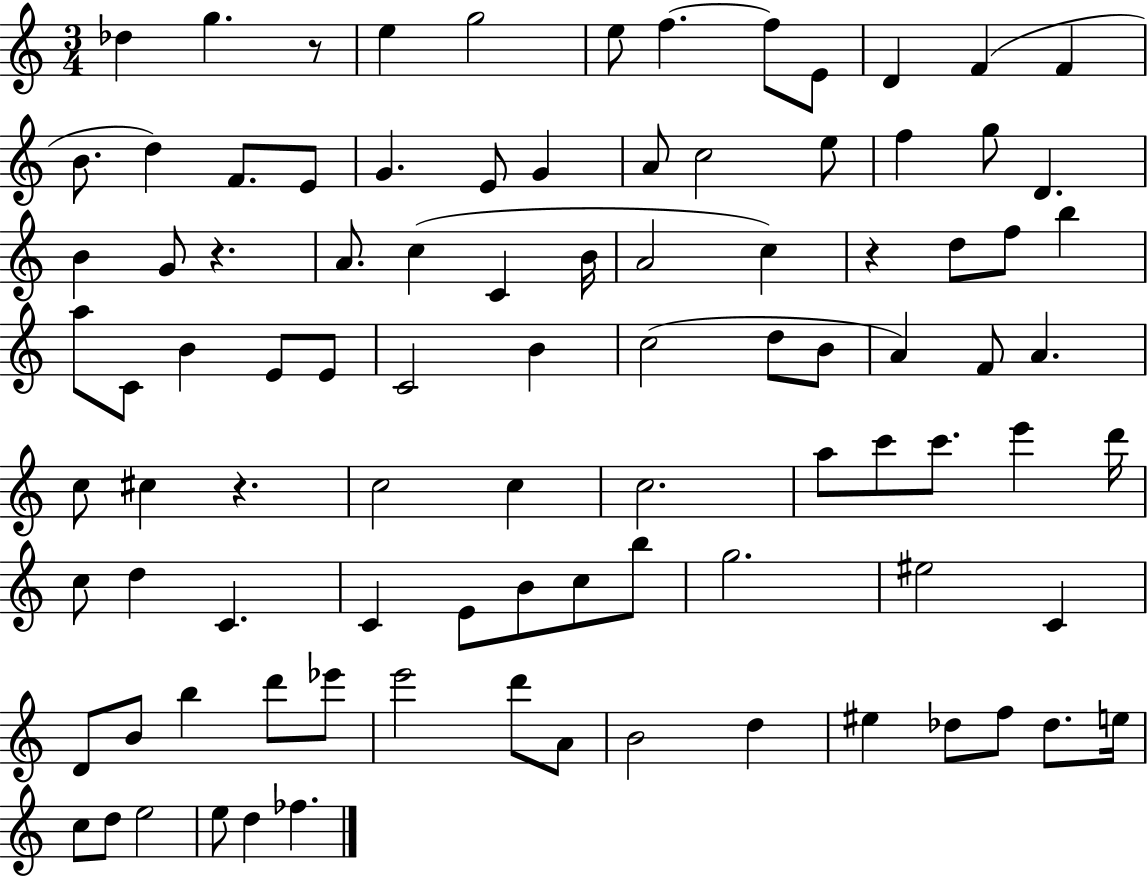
X:1
T:
M:3/4
L:1/8
K:C
_d2 g3 z | e2 g4 | e f3- f E | D2 (F2 F2 |
B3/2 d2) F3/2 E | G3 E G2 | A c4 e | f2 g D3 |
B2 G z3 | A3/2 (c2 C2 B/2 | A4 c2) | z2 d f b2 |
a C B2 E E | C4 B2 | (c4 d B | A2) F A3 |
c ^c2 z3 | c4 c2 | c6 | a c' c'3/2 e'2 d'/2 |
c d2 C3 | C2 E B c b | g6 | ^e4 C2 |
D B b2 d' _e' | e'4 d' A | B4 d2 | ^e2 _d f _d3/2 =e/2 |
c d e4 | e d2 _f3 |]